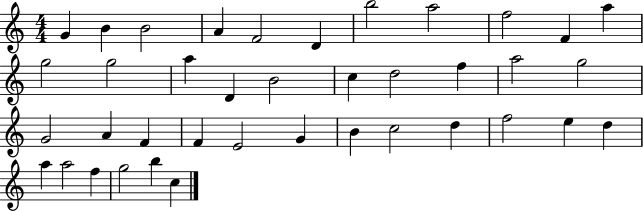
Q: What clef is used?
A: treble